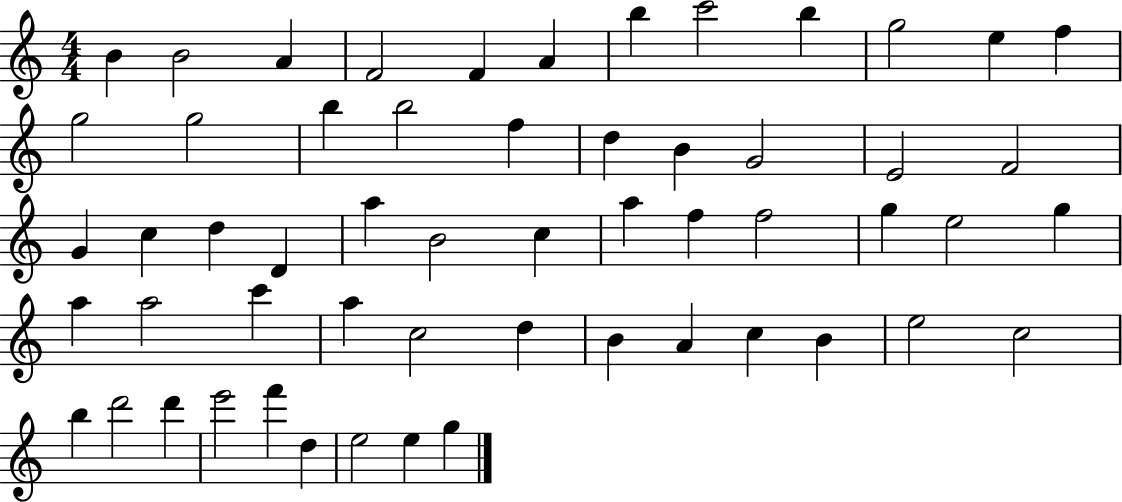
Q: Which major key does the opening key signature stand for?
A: C major